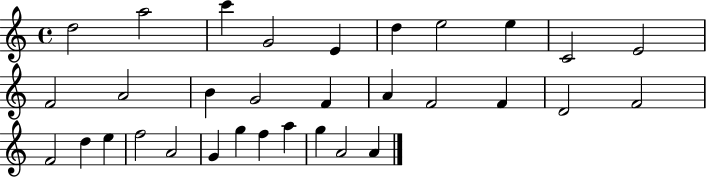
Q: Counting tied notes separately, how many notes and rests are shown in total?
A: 32